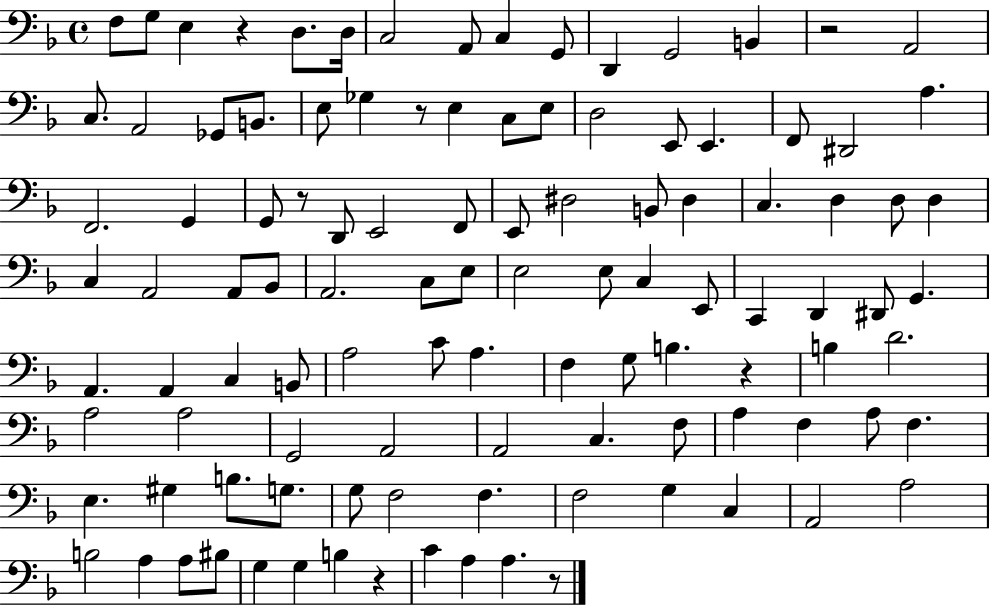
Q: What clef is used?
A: bass